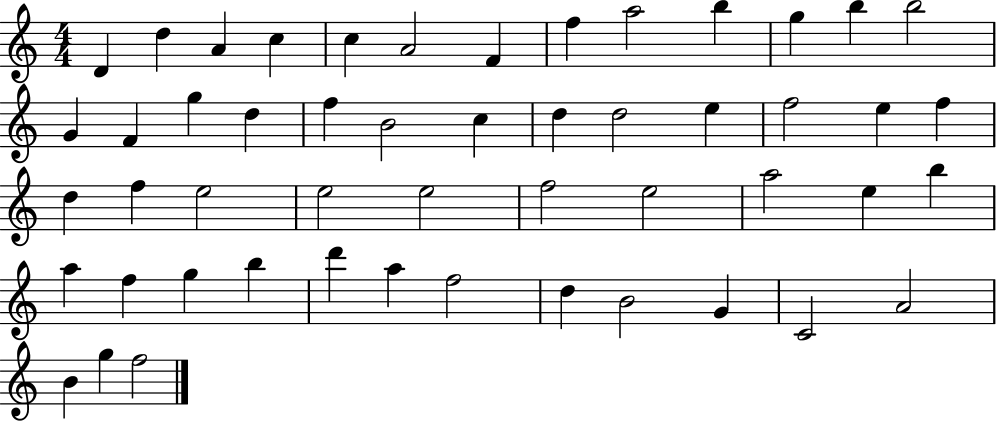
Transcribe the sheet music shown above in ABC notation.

X:1
T:
M:4/4
L:1/8
K:C
D2 d2 A2 c2 | c2 A4 F2 | f2 a4 b2 | g2 b2 b4 |
G2 F2 g2 d2 | f2 B4 c2 | d2 d4 e2 | f4 e2 f2 |
d2 f2 e4 | e4 e4 | f4 e4 | a4 e2 b2 |
a2 f2 g2 b2 | d'2 a2 f4 | d2 B4 G2 | C4 A4 |
B2 g2 f4 |]